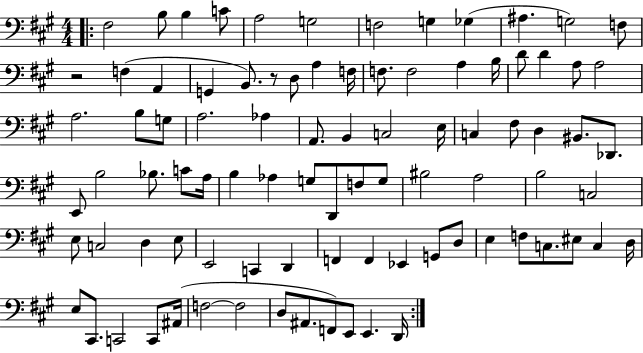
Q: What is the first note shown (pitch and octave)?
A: F#3